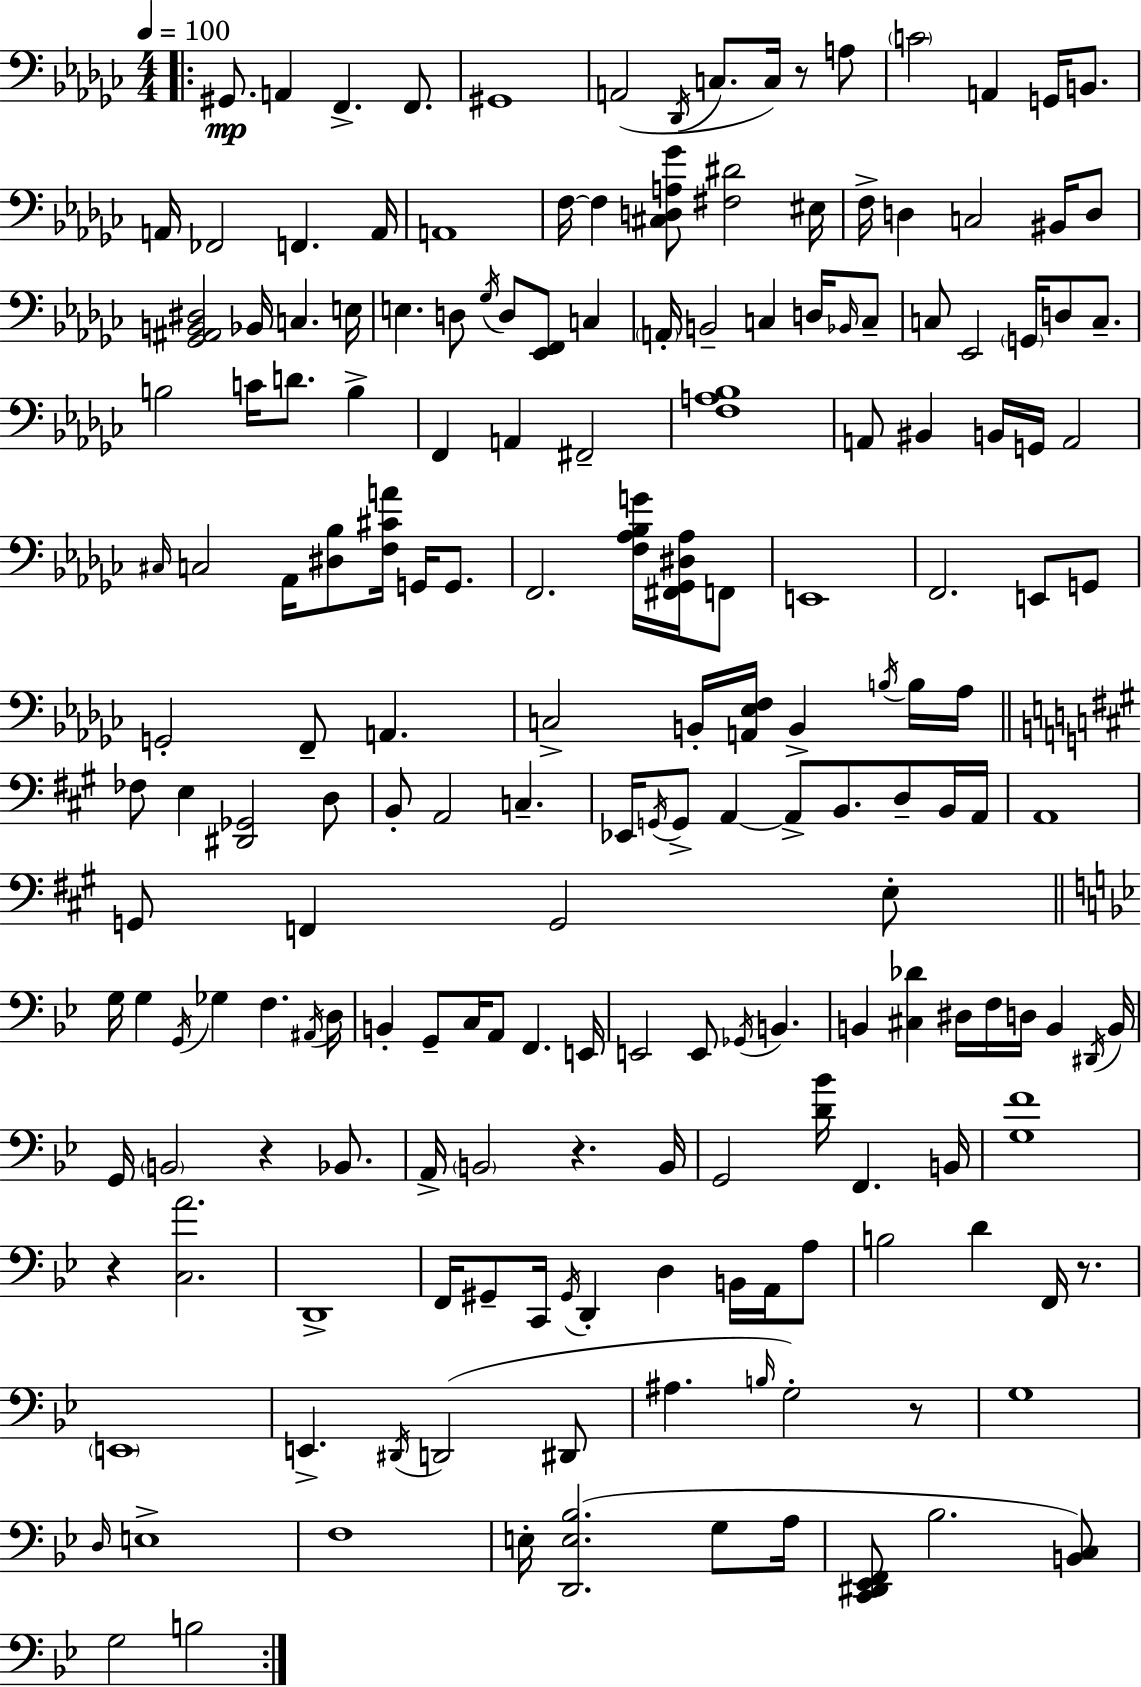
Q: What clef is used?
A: bass